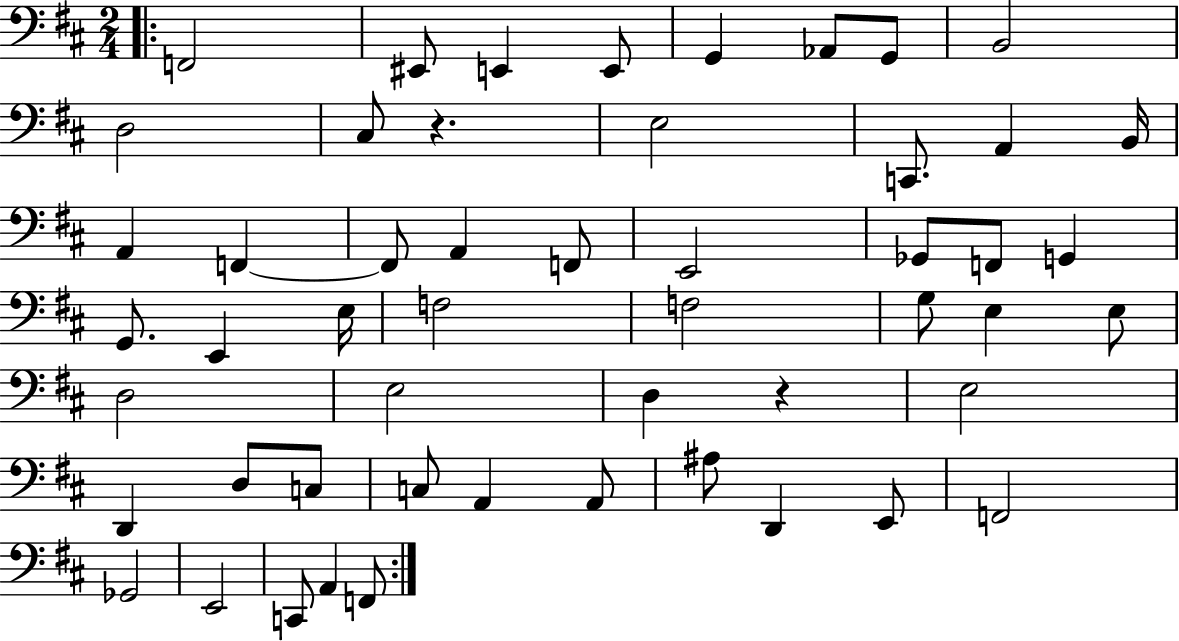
{
  \clef bass
  \numericTimeSignature
  \time 2/4
  \key d \major
  \repeat volta 2 { \bar ".|:" f,2 | eis,8 e,4 e,8 | g,4 aes,8 g,8 | b,2 | \break d2 | cis8 r4. | e2 | c,8. a,4 b,16 | \break a,4 f,4~ | f,8 a,4 f,8 | e,2 | ges,8 f,8 g,4 | \break g,8. e,4 e16 | f2 | f2 | g8 e4 e8 | \break d2 | e2 | d4 r4 | e2 | \break d,4 d8 c8 | c8 a,4 a,8 | ais8 d,4 e,8 | f,2 | \break ges,2 | e,2 | c,8 a,4 f,8 | }
}